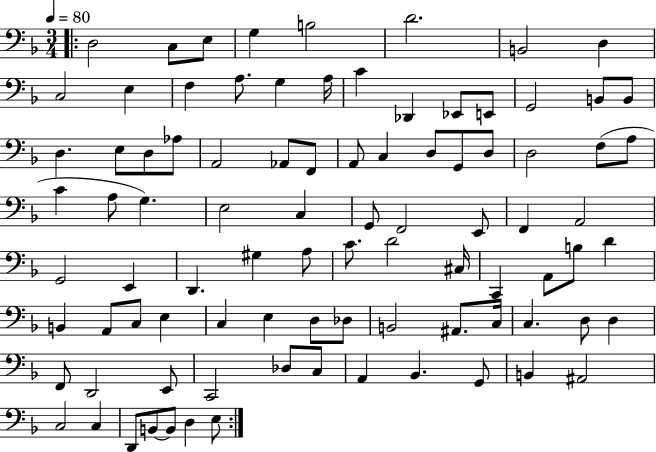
X:1
T:
M:3/4
L:1/8
Q:1/4=80
K:F clef=bass
|: D,4 C, E, | G,2 =B,4 | D6 | =B,,4 D,2 |
C,4 E,2 | F,2 A,3/2 G,2 A,/2 | C2 _D,,2 _E,, =E,, | G,,4 =B,, =B,, |
D,3 E, D, _A, | A,,4 _A,, F,, | A,, C,2 D, G,, D, | D,4 (F, A, |
C2 A, G,3) | E,4 C,2 | G,, F,,4 E,, | F,,2 A,,4 |
G,,4 E,,2 | D,,3 ^G,2 A, | C3/2 D4 ^C,/2 | C,,2 A,, =B, D2 |
=B,,2 A,, C, E,2 | C,2 E,2 D, _D, | =B,,4 ^A,,3/2 C,/2 | C,3 D, D,2 |
F,, D,,4 E,, | C,,4 _D, C, | A,,2 B,,3 G,, | =B,,2 ^A,,4 |
C,4 C,2 | D,, =B,,- =B,, D,2 E, :|